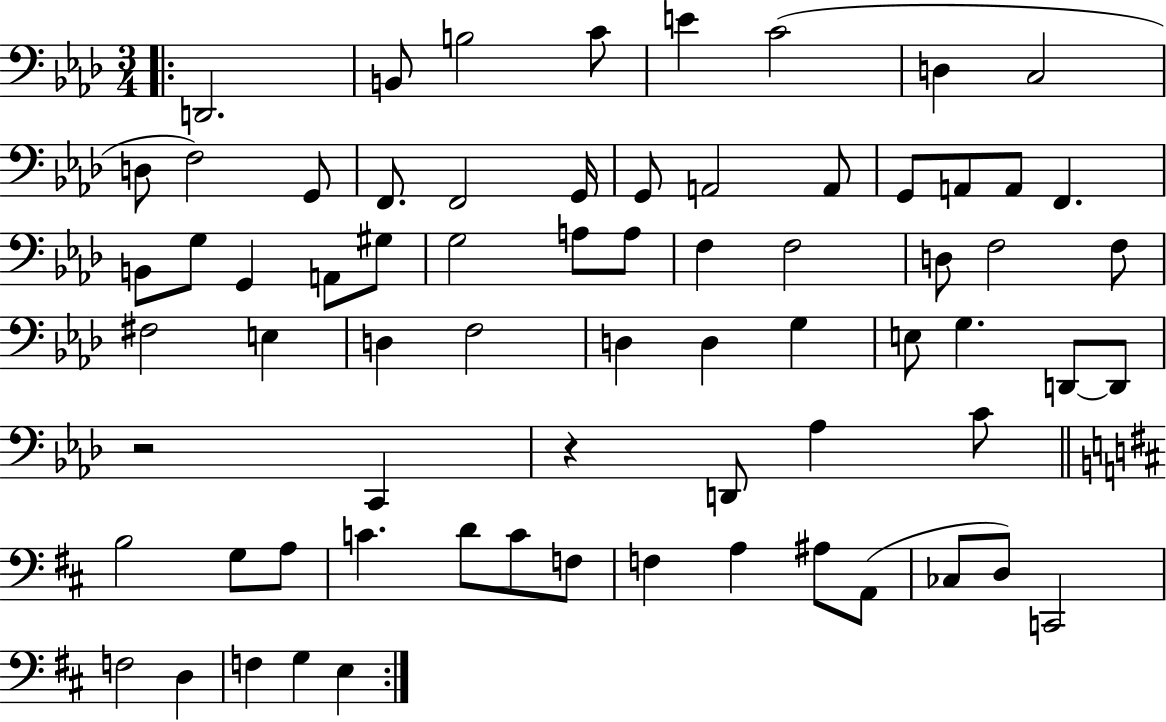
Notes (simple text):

D2/h. B2/e B3/h C4/e E4/q C4/h D3/q C3/h D3/e F3/h G2/e F2/e. F2/h G2/s G2/e A2/h A2/e G2/e A2/e A2/e F2/q. B2/e G3/e G2/q A2/e G#3/e G3/h A3/e A3/e F3/q F3/h D3/e F3/h F3/e F#3/h E3/q D3/q F3/h D3/q D3/q G3/q E3/e G3/q. D2/e D2/e R/h C2/q R/q D2/e Ab3/q C4/e B3/h G3/e A3/e C4/q. D4/e C4/e F3/e F3/q A3/q A#3/e A2/e Cb3/e D3/e C2/h F3/h D3/q F3/q G3/q E3/q